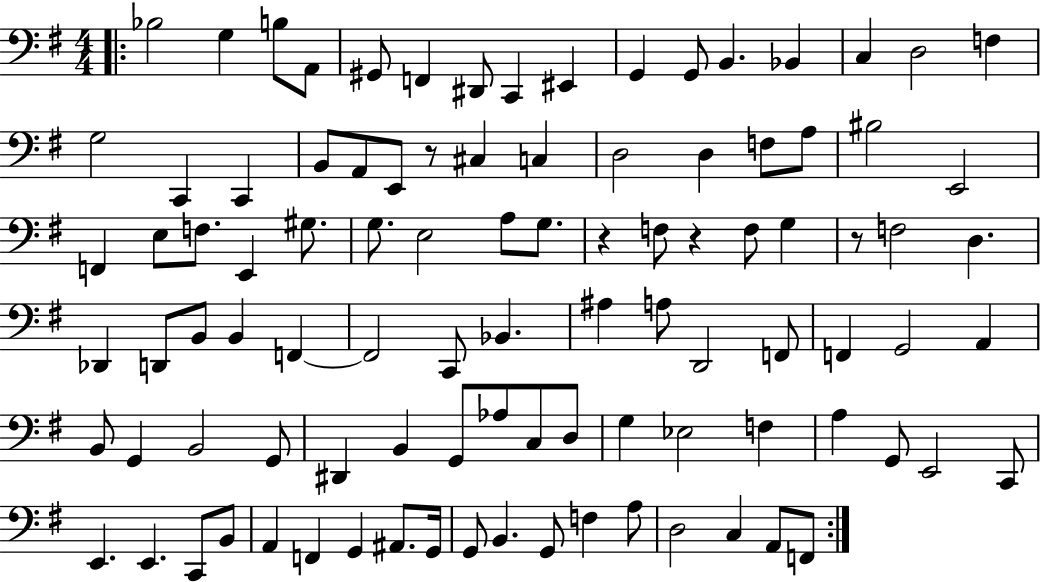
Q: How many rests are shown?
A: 4